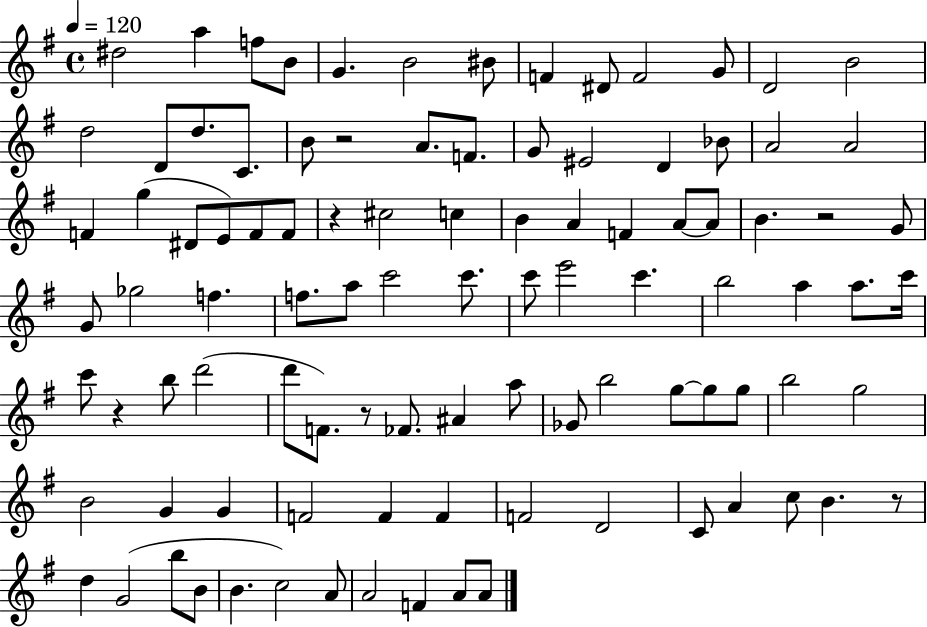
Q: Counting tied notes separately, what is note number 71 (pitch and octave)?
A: B4